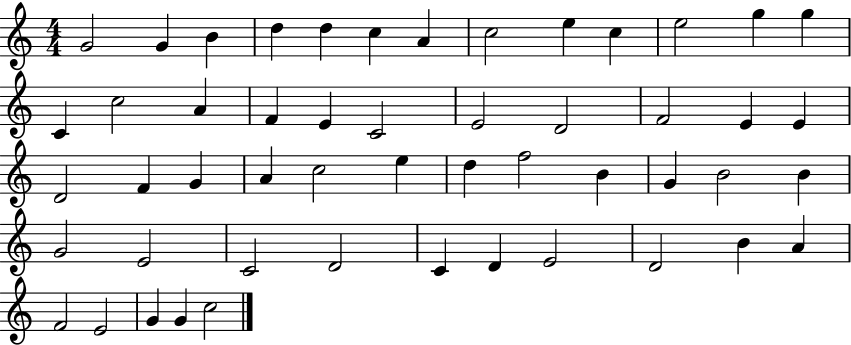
{
  \clef treble
  \numericTimeSignature
  \time 4/4
  \key c \major
  g'2 g'4 b'4 | d''4 d''4 c''4 a'4 | c''2 e''4 c''4 | e''2 g''4 g''4 | \break c'4 c''2 a'4 | f'4 e'4 c'2 | e'2 d'2 | f'2 e'4 e'4 | \break d'2 f'4 g'4 | a'4 c''2 e''4 | d''4 f''2 b'4 | g'4 b'2 b'4 | \break g'2 e'2 | c'2 d'2 | c'4 d'4 e'2 | d'2 b'4 a'4 | \break f'2 e'2 | g'4 g'4 c''2 | \bar "|."
}